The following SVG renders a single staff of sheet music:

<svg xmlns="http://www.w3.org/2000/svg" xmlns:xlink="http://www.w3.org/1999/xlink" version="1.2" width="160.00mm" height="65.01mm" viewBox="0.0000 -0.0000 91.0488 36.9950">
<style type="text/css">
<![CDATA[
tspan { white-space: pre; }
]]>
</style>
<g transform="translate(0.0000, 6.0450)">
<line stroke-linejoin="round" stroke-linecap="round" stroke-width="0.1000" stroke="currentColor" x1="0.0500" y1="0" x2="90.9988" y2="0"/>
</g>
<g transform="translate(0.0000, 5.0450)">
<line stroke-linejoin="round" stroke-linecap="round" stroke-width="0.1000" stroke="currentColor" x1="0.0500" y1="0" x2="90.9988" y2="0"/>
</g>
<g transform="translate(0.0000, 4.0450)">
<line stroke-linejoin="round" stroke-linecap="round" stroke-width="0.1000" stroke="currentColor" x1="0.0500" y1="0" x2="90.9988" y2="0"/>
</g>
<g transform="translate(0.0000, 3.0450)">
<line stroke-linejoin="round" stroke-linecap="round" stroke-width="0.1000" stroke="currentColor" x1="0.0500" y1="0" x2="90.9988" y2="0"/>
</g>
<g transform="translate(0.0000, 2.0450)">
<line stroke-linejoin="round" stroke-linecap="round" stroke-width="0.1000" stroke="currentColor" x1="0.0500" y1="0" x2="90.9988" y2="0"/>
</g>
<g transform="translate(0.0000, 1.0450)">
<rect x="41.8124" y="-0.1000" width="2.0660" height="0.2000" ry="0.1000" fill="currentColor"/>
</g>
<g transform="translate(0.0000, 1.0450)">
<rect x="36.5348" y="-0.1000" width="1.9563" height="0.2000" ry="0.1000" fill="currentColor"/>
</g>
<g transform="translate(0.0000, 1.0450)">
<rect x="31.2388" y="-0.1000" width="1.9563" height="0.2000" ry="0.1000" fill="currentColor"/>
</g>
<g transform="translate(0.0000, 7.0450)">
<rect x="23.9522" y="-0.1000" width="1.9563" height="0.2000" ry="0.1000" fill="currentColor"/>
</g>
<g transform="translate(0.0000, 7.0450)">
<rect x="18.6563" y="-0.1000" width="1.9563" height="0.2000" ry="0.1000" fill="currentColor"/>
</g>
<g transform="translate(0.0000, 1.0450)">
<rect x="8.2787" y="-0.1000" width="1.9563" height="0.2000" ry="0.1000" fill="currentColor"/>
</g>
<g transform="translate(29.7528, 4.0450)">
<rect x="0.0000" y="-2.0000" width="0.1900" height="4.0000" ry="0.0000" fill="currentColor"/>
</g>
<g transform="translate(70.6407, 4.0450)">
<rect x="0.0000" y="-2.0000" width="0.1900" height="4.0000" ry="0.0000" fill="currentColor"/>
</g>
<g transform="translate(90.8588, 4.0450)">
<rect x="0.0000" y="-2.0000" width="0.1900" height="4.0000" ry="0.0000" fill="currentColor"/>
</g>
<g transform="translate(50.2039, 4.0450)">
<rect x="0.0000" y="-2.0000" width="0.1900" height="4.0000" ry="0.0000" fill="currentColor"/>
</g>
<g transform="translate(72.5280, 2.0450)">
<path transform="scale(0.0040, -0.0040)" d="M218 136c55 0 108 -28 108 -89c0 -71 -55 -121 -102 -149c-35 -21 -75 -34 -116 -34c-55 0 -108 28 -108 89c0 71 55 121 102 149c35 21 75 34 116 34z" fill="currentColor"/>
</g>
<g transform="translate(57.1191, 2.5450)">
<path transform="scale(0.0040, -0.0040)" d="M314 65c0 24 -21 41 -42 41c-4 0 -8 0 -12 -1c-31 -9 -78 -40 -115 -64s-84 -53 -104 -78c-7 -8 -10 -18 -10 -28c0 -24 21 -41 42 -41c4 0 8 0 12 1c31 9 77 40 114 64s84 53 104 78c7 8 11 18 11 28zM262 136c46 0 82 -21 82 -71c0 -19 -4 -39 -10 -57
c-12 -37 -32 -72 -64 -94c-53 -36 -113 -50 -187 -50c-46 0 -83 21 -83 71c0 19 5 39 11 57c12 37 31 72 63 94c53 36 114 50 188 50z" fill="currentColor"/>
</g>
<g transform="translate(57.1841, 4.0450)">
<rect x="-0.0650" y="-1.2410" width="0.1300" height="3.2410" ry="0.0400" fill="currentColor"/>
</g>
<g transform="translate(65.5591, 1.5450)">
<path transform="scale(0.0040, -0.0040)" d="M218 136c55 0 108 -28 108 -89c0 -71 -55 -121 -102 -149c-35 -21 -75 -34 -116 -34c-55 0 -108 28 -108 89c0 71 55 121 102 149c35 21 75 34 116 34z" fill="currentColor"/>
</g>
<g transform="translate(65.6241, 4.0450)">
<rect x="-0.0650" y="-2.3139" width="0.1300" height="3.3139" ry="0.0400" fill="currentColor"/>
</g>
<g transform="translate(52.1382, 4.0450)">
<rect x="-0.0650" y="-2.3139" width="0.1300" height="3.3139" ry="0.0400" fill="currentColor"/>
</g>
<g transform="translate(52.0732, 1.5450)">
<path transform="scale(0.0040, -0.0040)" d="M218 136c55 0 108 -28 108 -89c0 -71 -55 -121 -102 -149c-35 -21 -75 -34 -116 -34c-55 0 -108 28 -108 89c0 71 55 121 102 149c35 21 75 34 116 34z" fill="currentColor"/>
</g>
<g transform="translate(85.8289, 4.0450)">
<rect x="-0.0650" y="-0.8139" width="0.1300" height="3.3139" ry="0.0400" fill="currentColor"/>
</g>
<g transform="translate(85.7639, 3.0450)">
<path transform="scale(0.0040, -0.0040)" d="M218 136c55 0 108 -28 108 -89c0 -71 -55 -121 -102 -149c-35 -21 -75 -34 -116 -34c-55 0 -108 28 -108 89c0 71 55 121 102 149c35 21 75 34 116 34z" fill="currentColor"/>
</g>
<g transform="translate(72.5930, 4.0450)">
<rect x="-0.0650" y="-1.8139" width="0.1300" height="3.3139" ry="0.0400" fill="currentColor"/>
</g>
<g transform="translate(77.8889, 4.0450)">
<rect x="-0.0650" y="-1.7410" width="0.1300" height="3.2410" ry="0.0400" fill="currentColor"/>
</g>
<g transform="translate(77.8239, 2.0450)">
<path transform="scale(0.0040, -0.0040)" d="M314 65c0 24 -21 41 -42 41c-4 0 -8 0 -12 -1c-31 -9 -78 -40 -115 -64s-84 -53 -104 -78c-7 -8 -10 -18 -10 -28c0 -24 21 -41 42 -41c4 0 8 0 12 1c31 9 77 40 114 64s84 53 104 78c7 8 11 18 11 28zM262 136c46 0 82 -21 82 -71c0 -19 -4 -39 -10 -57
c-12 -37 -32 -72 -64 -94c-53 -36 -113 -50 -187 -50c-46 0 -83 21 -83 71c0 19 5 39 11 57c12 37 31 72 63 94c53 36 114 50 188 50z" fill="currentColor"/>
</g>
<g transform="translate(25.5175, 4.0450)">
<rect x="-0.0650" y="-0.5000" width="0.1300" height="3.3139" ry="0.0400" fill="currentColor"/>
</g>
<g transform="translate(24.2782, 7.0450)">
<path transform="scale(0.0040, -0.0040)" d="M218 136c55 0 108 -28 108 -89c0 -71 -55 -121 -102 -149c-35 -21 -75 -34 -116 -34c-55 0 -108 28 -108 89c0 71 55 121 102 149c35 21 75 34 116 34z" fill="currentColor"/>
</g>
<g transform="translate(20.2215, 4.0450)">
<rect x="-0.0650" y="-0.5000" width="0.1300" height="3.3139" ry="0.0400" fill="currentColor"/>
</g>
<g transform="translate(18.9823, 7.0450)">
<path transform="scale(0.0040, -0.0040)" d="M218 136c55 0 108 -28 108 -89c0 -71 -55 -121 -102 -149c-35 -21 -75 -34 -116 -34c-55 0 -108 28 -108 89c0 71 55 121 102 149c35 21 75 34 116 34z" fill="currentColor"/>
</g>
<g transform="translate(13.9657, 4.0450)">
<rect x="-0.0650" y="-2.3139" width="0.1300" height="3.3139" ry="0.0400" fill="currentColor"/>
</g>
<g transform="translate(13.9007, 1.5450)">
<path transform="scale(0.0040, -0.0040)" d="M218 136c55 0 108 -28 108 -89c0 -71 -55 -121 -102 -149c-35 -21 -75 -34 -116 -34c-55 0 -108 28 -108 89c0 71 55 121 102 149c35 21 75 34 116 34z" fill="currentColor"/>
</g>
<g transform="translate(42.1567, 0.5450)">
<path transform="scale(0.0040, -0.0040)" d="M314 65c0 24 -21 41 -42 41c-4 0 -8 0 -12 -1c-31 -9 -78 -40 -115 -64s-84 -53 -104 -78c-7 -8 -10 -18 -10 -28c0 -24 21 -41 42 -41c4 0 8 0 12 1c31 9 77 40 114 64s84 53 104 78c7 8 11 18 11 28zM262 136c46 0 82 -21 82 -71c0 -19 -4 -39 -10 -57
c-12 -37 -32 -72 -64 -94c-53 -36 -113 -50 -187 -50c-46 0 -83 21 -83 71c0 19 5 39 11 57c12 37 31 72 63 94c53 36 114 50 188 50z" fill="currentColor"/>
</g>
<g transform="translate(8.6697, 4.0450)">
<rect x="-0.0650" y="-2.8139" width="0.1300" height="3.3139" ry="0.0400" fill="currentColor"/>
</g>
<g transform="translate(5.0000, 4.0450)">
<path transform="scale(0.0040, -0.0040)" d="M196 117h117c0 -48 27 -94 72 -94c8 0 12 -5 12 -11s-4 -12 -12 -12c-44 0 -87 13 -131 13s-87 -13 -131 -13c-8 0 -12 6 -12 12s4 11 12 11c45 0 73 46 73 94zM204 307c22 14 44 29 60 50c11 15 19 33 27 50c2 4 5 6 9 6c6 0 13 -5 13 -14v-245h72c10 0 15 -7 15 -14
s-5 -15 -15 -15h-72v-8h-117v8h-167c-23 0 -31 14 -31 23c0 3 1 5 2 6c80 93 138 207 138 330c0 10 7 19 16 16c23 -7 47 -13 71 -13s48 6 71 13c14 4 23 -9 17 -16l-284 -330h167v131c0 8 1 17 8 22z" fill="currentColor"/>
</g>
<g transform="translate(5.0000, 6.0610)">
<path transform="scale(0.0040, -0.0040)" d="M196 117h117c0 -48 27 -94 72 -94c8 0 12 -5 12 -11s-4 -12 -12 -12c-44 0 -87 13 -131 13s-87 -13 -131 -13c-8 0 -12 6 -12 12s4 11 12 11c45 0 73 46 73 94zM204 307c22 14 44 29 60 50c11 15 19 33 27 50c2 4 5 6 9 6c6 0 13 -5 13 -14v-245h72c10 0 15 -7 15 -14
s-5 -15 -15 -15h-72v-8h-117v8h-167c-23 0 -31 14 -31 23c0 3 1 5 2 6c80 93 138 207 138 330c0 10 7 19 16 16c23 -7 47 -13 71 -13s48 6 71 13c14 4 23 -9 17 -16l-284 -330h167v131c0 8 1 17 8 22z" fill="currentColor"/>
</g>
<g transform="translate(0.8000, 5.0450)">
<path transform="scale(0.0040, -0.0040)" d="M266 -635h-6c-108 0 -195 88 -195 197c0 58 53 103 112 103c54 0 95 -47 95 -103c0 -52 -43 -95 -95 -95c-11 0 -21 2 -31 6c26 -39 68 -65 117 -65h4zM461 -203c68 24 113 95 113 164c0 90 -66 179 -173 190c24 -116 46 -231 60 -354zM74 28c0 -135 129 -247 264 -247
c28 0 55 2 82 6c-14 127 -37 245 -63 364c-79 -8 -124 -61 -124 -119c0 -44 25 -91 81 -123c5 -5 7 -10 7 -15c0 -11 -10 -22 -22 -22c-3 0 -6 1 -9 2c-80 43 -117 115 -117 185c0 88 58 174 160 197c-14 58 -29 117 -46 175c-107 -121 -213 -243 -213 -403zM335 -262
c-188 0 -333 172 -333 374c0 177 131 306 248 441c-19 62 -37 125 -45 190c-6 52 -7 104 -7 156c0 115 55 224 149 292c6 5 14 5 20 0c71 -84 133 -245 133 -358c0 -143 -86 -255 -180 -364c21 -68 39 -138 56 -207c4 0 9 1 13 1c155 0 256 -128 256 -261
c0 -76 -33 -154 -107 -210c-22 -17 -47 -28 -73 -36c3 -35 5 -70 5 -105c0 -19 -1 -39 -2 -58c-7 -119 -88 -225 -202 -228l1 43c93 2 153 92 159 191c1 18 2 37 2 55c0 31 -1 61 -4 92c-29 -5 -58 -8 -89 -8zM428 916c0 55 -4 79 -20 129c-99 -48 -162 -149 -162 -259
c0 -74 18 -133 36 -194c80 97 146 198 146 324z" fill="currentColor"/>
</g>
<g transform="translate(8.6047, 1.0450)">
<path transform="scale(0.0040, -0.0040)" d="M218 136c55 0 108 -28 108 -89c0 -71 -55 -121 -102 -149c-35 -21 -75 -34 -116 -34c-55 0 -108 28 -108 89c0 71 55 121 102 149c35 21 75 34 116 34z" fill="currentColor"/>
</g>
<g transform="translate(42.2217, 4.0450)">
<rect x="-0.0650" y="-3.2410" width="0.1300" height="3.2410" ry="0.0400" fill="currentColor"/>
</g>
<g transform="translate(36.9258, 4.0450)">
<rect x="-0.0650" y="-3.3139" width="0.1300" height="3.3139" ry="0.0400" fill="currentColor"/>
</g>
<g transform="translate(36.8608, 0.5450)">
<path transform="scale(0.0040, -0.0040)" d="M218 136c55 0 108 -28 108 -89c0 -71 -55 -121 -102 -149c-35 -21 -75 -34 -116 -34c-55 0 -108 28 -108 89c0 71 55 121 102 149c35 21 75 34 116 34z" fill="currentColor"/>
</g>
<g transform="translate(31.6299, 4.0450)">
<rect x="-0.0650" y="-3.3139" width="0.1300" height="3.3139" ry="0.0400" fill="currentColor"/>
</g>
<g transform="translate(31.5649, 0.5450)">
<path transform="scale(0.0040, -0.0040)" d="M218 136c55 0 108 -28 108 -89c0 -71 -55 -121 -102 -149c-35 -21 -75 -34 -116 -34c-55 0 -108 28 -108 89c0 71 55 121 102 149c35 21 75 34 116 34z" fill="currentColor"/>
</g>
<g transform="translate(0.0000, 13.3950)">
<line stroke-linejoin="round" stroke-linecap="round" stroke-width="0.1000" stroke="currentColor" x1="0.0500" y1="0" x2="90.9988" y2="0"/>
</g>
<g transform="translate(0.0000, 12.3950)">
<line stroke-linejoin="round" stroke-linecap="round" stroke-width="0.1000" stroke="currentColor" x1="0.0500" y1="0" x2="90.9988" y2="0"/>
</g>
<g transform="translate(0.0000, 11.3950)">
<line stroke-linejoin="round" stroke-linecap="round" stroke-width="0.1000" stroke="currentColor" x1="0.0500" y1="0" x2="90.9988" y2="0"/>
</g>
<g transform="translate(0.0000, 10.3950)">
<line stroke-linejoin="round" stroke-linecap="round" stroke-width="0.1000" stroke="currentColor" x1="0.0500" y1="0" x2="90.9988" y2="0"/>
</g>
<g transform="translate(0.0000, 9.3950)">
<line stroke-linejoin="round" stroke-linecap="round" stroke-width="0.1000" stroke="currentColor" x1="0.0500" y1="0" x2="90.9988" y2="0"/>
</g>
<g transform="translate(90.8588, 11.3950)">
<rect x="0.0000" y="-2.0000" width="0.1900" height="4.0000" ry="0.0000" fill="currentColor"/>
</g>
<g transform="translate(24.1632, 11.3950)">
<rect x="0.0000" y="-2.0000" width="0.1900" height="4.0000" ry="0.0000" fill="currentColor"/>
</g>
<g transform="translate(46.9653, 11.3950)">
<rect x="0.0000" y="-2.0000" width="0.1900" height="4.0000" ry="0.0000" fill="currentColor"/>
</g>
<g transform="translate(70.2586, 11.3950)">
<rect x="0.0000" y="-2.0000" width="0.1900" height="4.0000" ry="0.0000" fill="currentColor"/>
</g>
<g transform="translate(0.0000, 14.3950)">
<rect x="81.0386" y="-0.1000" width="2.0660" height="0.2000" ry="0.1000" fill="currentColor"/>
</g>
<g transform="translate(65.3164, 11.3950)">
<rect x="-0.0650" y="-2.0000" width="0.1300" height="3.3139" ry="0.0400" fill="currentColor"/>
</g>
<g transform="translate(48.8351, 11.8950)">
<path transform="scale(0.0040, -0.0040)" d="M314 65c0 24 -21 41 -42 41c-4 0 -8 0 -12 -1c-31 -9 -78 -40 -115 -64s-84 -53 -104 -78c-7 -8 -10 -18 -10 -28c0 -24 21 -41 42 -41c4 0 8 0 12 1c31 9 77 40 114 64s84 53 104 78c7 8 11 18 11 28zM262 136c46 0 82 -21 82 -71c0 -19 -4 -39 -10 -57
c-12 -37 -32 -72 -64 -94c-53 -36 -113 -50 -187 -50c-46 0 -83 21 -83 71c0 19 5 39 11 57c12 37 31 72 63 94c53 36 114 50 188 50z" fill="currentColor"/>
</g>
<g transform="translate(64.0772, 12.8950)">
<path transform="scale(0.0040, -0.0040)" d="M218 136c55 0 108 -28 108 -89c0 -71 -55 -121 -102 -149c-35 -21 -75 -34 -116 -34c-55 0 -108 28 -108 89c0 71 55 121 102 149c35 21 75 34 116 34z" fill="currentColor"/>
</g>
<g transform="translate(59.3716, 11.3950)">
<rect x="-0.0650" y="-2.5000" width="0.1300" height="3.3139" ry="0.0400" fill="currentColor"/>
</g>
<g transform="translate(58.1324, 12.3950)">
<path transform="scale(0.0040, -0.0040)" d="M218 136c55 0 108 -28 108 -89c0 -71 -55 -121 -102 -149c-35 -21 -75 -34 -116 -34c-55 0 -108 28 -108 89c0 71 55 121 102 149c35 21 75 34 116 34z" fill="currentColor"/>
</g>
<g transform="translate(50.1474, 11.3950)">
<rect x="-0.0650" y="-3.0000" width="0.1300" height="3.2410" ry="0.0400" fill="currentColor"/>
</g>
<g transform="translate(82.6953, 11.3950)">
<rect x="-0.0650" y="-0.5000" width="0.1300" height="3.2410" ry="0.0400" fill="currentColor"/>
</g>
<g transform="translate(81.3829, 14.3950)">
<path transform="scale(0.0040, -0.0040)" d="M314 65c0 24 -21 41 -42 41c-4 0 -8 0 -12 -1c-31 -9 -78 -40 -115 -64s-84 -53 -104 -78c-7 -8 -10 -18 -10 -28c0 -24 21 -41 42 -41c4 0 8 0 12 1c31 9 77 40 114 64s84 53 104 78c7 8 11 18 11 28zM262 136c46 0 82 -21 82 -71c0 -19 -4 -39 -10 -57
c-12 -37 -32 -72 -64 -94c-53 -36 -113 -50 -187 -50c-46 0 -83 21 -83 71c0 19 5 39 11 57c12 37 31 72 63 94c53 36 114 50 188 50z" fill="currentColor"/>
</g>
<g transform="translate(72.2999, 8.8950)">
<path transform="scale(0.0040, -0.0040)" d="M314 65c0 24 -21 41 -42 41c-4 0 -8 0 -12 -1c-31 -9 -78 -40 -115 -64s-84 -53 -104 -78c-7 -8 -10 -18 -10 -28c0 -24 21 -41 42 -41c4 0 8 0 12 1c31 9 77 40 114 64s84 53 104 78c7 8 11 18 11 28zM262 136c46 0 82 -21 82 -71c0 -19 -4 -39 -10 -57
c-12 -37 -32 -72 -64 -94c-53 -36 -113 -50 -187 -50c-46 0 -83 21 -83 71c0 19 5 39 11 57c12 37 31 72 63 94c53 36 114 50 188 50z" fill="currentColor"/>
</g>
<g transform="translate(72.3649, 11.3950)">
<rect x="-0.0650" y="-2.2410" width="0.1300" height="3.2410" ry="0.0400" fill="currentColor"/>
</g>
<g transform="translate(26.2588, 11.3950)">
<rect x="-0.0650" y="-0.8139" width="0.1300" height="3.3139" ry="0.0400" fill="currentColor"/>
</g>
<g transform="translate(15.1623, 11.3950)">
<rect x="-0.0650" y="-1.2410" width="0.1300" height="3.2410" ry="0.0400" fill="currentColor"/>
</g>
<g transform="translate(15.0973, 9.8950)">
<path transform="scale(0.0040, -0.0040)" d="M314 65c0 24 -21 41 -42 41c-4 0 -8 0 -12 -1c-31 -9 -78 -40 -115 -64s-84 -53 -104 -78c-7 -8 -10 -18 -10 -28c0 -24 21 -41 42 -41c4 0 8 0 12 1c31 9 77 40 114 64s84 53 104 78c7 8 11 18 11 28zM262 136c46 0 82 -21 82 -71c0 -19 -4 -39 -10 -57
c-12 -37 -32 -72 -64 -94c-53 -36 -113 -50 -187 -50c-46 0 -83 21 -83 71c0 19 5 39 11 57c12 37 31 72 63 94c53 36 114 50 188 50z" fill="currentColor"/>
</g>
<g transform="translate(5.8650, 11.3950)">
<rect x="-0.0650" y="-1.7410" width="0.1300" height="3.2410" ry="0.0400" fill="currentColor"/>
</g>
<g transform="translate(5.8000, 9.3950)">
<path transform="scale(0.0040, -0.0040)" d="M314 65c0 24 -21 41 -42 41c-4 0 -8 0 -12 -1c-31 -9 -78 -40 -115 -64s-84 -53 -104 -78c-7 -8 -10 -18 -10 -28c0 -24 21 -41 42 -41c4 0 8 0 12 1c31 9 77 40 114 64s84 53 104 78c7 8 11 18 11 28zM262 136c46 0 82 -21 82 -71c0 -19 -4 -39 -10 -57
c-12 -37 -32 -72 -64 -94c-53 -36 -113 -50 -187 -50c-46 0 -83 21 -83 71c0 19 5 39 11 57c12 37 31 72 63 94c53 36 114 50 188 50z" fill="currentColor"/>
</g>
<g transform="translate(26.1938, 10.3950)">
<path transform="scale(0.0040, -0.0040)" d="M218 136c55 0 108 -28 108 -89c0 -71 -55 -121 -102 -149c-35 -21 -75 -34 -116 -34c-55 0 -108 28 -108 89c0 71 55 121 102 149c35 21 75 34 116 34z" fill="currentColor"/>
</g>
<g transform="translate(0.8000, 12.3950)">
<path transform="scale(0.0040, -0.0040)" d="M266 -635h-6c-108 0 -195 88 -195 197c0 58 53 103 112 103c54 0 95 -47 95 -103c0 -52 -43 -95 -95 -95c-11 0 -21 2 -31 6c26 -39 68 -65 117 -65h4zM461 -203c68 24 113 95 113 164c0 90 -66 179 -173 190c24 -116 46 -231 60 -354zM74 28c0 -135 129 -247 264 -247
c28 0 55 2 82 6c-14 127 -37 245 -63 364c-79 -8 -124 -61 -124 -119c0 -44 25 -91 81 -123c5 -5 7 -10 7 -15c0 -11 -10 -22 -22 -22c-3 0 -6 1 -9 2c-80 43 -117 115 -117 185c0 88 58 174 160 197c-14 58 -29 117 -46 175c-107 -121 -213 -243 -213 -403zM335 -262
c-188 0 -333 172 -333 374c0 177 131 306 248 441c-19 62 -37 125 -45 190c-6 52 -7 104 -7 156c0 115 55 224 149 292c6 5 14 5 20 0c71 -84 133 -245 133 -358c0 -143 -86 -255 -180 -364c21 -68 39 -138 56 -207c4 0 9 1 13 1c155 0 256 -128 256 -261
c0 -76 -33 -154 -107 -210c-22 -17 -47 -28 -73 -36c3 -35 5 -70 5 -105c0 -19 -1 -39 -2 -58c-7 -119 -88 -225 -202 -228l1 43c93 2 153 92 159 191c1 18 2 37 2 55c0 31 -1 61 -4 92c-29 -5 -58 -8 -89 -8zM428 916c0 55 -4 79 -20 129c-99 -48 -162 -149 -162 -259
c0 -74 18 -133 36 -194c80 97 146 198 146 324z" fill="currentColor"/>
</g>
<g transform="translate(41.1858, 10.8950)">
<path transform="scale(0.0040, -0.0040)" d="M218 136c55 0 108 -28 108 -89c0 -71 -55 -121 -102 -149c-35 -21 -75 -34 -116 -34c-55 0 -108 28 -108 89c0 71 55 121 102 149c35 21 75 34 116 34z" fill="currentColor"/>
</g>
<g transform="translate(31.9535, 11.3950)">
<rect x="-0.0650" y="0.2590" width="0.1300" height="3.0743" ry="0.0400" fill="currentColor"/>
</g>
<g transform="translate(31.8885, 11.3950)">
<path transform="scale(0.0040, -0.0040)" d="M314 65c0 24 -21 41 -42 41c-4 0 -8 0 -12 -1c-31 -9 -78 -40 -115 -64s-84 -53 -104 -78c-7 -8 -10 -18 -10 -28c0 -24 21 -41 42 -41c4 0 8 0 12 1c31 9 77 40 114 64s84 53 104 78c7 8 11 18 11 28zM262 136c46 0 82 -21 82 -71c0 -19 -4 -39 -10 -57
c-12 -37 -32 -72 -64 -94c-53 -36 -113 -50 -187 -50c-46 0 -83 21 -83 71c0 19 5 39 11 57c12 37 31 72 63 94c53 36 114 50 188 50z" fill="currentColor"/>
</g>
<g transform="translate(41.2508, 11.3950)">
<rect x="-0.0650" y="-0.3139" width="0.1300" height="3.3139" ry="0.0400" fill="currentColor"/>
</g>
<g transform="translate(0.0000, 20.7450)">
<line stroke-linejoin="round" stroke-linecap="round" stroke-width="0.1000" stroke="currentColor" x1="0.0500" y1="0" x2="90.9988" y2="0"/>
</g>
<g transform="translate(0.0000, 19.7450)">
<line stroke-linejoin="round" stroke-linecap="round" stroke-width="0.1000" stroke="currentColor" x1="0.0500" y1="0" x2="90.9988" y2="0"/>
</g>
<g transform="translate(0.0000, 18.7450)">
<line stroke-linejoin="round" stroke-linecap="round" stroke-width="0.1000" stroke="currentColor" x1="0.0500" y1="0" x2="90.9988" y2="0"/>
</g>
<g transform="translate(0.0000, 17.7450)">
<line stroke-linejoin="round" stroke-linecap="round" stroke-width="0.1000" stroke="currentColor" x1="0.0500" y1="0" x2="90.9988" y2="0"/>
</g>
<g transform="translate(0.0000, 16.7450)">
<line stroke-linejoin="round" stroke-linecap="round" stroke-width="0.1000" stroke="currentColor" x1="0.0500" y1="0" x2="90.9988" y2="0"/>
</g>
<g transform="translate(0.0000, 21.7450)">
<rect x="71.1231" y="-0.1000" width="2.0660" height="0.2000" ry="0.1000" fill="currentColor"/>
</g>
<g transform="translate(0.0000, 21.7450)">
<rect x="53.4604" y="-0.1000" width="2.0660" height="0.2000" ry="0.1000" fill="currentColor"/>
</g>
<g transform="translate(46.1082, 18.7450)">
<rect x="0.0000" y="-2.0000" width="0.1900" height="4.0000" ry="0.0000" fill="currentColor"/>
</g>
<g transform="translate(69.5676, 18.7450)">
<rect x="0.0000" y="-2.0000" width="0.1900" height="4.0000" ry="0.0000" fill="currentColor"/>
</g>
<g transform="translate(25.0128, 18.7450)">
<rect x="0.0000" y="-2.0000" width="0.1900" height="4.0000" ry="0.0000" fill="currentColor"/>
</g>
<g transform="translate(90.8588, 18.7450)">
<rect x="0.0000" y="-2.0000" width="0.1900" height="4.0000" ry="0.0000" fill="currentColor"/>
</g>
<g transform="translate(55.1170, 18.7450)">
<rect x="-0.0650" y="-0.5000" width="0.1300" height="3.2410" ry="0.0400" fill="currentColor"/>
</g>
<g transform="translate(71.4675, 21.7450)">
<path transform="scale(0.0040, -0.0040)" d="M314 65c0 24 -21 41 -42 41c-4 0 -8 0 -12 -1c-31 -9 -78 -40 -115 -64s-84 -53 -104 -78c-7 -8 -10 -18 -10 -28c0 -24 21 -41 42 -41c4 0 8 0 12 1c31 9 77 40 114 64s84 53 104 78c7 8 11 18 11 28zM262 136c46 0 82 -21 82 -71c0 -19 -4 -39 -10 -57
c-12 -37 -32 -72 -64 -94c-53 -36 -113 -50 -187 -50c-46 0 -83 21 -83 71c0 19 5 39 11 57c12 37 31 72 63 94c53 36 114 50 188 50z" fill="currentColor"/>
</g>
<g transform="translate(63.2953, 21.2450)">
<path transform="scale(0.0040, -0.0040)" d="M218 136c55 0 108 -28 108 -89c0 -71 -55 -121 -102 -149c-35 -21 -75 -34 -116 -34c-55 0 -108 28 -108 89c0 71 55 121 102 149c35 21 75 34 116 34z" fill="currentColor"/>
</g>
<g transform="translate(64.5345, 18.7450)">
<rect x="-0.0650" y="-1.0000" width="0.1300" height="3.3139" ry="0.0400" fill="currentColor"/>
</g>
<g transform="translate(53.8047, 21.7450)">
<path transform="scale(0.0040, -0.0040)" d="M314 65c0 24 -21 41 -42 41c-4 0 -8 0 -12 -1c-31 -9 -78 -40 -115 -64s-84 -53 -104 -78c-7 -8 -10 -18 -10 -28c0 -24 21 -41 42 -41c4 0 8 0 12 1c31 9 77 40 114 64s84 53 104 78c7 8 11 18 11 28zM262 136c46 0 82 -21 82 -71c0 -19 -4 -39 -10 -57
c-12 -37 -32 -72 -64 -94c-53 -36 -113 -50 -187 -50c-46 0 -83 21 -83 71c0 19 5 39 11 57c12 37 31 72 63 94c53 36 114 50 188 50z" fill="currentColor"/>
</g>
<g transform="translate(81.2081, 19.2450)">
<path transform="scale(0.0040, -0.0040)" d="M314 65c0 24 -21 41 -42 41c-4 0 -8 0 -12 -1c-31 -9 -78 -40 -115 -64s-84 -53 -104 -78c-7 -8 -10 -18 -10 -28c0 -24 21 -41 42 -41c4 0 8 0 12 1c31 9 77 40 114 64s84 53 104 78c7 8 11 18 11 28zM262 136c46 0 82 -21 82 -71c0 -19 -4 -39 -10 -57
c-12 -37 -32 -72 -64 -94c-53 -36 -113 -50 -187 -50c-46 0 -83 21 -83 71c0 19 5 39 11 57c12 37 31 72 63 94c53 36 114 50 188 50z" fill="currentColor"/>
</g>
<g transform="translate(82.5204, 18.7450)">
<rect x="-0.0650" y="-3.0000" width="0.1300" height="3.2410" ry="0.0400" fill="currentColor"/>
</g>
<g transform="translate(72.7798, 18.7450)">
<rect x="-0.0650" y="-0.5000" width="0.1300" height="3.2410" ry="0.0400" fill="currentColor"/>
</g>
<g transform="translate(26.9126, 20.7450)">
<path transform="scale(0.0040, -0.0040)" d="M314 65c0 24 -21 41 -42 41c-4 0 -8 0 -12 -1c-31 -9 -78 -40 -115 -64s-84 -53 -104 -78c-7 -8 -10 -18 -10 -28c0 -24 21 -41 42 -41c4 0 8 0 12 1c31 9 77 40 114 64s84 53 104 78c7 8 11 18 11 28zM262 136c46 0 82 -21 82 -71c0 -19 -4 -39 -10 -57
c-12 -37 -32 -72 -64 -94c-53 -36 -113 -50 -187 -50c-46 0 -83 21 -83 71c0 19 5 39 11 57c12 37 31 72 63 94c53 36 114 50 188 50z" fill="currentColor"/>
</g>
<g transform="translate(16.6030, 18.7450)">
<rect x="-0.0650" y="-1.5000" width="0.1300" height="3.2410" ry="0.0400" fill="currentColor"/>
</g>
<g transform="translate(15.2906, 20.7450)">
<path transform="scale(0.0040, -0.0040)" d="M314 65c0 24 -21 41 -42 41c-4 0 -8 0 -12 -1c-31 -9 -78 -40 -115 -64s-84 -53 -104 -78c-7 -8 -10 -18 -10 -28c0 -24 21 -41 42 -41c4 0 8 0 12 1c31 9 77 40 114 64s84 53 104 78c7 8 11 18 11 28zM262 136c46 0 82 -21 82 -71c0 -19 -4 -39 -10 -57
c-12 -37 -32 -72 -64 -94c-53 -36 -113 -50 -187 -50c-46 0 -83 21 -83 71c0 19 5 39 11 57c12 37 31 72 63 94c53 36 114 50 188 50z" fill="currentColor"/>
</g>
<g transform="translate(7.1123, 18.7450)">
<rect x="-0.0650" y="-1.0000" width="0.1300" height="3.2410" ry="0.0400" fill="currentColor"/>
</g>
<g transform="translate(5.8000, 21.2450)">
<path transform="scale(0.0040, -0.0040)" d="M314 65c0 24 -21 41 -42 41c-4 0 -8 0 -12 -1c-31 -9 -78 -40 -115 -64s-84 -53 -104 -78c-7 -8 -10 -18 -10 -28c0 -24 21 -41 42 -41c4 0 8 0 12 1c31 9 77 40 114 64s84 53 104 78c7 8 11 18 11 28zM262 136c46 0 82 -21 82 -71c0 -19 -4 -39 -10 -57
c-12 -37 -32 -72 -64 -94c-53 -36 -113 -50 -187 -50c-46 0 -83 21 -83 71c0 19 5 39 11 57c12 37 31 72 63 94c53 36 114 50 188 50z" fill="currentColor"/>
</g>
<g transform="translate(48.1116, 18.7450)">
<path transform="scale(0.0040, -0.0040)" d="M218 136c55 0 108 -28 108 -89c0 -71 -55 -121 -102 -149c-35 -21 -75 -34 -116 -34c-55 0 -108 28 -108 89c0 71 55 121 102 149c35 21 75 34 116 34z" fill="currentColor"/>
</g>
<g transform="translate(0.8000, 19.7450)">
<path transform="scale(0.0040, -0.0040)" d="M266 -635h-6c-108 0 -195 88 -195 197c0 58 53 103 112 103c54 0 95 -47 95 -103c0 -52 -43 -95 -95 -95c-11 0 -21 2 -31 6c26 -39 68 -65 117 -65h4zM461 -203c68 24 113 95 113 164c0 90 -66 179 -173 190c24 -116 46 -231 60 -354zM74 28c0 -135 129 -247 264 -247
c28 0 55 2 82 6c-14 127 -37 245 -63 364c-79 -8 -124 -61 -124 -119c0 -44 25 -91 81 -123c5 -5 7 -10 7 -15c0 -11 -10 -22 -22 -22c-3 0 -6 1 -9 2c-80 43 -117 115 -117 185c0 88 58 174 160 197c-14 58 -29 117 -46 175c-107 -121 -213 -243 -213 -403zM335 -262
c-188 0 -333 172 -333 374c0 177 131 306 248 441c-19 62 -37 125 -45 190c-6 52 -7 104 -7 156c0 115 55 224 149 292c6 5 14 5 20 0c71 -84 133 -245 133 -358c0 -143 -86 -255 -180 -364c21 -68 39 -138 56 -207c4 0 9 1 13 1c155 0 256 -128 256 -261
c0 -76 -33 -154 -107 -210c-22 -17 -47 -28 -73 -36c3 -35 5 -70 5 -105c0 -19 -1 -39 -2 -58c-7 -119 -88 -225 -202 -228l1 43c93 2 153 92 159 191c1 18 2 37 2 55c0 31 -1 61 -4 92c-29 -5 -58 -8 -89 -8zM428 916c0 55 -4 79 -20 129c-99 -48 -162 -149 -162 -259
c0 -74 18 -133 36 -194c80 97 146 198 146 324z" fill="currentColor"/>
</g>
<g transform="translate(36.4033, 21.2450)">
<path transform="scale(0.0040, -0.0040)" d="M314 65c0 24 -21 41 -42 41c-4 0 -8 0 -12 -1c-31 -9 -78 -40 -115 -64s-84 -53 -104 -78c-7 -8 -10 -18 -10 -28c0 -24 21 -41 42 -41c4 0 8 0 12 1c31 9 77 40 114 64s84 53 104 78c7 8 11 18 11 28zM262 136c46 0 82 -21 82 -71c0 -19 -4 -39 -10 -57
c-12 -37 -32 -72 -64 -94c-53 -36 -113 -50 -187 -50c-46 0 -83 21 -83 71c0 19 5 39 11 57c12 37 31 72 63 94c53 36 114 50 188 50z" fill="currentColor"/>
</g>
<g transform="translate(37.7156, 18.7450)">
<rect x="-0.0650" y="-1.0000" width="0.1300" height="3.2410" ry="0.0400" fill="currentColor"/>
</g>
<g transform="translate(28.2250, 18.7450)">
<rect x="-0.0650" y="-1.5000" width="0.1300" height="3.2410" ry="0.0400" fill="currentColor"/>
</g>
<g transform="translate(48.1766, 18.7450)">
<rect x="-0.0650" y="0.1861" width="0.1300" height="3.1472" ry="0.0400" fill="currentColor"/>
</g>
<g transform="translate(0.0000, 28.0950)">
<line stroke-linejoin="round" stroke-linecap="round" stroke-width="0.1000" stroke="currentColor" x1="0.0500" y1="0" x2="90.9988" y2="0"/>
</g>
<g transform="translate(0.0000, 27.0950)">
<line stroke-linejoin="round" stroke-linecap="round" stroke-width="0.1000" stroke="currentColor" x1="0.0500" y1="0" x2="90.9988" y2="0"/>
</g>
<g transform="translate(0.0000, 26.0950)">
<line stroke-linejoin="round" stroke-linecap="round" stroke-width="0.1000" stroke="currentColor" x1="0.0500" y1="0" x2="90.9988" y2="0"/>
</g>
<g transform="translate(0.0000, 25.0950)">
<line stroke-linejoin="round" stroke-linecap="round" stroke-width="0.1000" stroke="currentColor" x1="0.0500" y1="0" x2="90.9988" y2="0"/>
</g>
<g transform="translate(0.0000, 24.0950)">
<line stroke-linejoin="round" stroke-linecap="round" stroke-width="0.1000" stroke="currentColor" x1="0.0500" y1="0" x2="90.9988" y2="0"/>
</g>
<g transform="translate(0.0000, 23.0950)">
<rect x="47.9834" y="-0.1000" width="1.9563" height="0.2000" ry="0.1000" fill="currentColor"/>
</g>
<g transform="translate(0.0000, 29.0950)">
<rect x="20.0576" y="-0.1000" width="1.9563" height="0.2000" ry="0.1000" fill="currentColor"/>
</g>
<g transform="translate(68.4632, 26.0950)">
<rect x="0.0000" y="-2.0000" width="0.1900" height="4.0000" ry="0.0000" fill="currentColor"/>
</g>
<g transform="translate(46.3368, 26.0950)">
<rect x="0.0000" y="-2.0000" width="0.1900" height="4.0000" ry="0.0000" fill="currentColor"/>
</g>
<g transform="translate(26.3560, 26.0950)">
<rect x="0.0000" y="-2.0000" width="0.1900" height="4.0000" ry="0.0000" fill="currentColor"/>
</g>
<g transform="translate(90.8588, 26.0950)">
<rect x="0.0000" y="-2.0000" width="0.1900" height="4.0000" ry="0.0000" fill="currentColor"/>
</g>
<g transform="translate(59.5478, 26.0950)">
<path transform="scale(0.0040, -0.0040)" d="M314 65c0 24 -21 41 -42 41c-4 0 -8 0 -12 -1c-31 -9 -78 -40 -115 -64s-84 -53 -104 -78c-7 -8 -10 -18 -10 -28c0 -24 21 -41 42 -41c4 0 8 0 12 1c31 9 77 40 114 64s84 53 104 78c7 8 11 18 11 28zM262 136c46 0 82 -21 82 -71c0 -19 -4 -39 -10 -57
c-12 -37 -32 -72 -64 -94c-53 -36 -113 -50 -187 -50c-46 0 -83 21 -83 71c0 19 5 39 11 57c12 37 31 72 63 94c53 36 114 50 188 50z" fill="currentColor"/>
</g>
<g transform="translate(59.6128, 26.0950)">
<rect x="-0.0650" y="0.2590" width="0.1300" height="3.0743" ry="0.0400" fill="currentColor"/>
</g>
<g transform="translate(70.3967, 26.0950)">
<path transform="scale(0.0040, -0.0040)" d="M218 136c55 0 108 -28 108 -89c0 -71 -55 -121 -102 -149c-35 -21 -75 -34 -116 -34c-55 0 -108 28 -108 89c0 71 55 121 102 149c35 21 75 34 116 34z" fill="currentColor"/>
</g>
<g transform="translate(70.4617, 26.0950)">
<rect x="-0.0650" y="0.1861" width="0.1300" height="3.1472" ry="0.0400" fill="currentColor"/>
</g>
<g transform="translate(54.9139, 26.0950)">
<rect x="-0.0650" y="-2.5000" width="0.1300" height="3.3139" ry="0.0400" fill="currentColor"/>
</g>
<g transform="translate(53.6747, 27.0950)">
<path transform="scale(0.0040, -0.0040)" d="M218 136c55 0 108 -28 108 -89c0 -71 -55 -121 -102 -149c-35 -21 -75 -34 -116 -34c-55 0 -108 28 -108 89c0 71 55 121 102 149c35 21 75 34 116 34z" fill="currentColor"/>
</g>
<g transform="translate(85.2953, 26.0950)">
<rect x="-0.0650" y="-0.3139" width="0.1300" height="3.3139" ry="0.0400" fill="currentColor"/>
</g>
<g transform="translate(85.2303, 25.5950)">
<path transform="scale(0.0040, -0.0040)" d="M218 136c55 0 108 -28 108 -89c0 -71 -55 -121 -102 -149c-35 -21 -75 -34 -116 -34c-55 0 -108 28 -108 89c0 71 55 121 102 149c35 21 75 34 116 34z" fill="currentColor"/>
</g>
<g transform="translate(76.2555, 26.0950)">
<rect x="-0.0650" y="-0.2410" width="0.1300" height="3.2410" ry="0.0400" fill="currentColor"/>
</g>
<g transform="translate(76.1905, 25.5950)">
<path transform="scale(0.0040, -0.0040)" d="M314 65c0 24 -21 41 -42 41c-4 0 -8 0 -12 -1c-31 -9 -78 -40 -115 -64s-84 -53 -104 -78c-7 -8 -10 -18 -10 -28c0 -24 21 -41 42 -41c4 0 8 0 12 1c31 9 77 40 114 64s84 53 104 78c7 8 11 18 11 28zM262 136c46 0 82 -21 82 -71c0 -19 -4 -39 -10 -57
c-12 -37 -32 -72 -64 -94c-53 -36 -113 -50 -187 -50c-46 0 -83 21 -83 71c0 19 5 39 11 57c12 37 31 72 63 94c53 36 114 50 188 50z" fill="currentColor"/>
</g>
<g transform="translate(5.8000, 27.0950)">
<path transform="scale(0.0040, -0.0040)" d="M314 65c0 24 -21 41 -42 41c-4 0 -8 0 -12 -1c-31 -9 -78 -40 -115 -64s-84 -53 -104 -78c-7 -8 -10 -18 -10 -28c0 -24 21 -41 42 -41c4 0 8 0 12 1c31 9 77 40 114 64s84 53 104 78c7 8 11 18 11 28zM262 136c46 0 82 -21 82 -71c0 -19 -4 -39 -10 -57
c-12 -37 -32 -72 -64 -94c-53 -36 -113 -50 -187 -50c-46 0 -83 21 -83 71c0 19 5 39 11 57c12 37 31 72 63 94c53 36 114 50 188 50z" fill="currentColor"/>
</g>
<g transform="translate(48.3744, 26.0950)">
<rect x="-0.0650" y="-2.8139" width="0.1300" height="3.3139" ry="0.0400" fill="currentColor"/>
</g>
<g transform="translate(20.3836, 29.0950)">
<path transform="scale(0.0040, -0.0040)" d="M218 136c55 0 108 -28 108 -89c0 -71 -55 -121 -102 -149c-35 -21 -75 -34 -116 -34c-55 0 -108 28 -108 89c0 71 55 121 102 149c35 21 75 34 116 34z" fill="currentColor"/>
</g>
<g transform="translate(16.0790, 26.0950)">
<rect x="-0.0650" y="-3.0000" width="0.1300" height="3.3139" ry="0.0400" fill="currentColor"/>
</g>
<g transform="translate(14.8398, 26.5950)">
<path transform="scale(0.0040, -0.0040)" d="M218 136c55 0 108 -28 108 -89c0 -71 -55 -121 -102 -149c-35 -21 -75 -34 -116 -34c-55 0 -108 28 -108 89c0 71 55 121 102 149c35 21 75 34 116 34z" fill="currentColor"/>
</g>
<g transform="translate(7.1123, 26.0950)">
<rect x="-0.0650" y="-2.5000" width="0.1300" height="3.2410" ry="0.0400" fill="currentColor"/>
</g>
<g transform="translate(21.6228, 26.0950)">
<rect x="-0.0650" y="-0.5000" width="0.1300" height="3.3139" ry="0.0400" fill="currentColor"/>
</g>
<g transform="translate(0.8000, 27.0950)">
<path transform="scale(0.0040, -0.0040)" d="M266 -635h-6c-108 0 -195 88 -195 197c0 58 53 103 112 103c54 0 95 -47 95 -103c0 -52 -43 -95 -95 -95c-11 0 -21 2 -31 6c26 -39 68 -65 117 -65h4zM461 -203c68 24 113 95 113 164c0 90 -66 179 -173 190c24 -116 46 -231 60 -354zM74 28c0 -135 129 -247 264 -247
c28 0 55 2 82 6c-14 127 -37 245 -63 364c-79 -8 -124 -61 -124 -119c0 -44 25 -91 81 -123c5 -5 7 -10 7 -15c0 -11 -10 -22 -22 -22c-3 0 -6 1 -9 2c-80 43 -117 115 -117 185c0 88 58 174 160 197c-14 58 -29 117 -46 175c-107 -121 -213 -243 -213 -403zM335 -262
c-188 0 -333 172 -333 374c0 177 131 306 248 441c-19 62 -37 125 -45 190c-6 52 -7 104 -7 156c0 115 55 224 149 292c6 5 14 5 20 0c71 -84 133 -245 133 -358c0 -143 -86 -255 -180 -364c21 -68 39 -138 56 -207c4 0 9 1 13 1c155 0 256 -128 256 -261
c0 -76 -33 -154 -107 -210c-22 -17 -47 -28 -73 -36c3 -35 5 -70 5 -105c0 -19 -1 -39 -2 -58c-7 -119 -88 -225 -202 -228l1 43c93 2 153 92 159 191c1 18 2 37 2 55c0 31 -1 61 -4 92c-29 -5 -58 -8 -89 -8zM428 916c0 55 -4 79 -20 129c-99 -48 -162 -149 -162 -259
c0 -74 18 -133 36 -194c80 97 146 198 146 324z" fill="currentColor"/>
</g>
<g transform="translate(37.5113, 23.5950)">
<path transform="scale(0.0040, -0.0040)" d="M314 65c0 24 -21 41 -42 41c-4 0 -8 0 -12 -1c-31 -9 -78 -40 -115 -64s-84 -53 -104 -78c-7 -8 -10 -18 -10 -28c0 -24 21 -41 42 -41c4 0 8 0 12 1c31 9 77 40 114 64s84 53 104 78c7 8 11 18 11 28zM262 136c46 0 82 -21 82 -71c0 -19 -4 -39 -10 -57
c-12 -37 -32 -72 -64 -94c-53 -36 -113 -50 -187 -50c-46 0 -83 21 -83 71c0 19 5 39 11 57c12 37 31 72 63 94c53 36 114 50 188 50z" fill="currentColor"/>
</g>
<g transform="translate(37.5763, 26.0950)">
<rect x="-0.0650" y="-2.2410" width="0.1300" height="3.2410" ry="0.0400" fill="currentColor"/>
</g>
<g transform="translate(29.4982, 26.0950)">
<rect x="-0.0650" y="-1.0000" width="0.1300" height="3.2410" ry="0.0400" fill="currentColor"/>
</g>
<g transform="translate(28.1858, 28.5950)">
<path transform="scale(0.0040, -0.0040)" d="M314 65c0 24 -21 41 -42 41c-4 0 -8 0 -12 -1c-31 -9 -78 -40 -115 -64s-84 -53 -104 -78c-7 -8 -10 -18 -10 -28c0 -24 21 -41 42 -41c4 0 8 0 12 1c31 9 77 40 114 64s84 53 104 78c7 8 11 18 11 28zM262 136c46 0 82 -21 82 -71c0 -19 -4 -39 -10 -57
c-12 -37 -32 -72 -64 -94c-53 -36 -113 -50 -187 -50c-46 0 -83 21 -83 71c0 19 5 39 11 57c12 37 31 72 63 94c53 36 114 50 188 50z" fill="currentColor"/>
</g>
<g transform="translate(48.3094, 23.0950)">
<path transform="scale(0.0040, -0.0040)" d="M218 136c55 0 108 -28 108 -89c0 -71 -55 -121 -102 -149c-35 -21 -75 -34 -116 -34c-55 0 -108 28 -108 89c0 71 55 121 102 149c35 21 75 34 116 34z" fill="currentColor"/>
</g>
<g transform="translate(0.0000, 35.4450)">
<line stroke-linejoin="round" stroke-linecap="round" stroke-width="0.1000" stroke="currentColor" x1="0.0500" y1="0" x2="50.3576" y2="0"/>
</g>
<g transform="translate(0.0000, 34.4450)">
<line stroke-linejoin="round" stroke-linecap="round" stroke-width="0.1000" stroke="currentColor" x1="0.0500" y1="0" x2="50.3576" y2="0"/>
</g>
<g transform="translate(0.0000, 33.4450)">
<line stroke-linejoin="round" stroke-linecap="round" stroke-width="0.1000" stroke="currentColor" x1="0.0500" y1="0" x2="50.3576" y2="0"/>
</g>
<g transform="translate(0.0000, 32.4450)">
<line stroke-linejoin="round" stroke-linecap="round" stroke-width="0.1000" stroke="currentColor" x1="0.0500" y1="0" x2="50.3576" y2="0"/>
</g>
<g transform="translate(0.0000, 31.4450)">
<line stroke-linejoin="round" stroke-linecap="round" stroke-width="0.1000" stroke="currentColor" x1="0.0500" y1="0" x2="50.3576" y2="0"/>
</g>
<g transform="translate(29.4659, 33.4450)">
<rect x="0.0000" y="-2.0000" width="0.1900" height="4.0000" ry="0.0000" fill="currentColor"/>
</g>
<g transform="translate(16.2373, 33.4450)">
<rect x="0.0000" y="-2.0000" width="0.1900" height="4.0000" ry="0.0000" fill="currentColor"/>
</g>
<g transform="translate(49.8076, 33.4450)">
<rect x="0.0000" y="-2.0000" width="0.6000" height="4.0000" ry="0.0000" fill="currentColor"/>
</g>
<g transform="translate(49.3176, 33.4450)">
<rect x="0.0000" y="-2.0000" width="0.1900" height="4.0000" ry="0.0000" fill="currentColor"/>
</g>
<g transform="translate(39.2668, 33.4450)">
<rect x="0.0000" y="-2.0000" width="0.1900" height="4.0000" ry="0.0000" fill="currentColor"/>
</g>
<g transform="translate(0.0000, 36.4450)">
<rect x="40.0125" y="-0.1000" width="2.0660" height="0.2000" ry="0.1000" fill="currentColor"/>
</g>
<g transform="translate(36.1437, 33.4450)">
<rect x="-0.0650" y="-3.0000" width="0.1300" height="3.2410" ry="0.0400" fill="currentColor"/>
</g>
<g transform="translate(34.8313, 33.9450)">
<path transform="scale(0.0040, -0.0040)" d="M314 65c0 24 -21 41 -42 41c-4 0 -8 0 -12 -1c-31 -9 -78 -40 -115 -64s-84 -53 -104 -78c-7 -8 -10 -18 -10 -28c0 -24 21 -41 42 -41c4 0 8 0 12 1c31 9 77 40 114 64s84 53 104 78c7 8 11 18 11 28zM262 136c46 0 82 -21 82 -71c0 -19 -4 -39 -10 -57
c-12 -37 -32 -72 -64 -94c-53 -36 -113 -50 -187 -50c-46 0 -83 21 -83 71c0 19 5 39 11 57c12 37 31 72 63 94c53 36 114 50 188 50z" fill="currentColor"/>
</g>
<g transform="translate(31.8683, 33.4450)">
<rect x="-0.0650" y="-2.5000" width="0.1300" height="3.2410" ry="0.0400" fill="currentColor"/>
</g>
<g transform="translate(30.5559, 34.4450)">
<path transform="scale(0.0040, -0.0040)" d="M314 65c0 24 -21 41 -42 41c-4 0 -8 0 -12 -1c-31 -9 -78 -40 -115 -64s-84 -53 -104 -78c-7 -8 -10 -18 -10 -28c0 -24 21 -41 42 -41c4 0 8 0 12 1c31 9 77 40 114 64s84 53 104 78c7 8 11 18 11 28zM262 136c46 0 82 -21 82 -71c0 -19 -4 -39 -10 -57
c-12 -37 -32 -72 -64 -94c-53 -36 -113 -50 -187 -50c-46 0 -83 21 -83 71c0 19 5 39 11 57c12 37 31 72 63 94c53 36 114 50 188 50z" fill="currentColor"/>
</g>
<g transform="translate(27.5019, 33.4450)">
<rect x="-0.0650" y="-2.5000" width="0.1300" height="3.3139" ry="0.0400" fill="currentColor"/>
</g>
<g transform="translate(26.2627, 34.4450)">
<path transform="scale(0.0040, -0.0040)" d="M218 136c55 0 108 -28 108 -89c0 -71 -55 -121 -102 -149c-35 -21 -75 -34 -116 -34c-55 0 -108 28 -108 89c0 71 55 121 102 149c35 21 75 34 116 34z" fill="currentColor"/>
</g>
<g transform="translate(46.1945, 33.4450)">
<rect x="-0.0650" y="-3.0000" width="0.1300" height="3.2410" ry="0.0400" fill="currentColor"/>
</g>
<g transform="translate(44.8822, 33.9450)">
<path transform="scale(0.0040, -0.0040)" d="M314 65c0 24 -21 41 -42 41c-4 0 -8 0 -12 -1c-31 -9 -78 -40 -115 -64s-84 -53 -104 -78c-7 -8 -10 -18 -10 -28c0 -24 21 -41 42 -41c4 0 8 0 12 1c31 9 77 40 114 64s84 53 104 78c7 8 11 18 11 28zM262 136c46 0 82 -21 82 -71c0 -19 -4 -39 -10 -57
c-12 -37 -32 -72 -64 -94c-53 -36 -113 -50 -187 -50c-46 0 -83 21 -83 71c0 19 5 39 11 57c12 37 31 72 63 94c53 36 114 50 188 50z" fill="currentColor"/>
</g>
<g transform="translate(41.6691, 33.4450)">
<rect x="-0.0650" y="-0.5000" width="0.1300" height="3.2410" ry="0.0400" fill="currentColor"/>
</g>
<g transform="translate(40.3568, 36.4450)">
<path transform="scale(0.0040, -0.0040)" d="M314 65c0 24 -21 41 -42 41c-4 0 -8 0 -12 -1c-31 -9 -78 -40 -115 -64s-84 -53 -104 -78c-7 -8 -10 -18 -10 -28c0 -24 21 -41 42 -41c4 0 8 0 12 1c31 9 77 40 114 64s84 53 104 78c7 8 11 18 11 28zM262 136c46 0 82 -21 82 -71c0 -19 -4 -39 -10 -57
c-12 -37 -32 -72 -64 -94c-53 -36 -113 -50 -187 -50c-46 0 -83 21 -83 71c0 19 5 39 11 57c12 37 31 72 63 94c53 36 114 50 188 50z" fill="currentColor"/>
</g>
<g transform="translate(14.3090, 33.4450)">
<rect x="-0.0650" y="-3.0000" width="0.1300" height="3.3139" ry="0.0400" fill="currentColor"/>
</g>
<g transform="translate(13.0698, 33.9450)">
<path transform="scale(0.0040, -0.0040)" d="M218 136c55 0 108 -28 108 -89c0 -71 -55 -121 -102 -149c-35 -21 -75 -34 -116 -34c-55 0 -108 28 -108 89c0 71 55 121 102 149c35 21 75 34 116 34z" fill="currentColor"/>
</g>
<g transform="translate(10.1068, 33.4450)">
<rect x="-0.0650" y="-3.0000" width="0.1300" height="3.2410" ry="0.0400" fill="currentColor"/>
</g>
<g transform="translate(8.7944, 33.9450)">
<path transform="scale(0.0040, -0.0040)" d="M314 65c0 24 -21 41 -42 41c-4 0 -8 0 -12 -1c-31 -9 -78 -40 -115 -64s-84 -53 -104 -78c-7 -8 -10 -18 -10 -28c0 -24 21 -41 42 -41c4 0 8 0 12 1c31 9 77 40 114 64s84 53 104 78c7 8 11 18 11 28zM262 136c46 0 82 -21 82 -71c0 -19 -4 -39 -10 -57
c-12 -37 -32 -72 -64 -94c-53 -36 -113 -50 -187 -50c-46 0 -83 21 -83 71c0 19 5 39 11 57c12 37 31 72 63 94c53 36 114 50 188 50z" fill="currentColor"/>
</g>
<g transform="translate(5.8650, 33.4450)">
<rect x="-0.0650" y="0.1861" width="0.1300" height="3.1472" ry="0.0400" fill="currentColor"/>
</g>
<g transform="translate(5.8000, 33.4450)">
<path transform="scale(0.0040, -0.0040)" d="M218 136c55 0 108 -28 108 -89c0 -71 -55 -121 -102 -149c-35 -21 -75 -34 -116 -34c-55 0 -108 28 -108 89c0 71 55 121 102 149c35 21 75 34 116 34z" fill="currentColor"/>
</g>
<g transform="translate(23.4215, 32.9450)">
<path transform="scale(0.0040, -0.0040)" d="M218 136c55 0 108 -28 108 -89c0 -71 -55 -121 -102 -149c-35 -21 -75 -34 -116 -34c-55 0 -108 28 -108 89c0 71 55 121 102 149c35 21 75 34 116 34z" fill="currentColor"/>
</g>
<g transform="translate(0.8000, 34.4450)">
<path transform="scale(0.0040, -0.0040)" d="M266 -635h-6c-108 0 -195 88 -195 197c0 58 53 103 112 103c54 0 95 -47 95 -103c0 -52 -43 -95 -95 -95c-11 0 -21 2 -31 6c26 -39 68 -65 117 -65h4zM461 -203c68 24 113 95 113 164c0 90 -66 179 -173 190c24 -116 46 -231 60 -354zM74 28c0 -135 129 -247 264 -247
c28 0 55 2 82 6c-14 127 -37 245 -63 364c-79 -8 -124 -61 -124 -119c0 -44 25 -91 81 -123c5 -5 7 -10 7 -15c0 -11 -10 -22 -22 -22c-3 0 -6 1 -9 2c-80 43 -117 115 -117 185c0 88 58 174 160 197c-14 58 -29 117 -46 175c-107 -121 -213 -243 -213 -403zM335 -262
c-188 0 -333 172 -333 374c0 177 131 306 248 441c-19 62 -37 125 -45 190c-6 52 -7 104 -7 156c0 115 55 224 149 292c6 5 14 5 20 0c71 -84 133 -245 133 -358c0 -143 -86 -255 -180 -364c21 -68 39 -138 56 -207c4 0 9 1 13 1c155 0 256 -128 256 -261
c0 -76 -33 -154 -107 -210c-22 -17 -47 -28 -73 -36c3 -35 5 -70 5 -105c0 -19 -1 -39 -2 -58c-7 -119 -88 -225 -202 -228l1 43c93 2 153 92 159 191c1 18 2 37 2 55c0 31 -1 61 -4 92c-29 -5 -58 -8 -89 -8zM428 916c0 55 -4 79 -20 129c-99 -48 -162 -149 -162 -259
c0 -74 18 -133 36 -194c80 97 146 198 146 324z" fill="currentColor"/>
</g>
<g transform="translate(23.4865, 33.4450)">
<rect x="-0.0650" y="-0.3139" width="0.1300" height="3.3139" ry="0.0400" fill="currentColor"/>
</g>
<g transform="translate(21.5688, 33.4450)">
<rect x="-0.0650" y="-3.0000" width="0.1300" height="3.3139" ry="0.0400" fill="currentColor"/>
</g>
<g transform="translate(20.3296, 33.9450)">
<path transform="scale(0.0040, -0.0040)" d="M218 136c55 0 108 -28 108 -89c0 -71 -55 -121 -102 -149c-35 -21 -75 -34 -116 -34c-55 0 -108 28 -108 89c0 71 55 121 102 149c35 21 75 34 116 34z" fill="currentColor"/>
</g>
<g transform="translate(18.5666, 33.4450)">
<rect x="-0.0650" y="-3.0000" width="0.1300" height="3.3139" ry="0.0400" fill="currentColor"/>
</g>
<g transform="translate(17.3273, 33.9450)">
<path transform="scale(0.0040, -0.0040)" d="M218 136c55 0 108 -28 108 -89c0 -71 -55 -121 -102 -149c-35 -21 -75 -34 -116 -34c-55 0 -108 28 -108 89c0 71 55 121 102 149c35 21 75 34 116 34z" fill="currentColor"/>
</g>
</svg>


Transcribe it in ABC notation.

X:1
T:
M:4/4
L:1/8
K:C
a2 g2 C2 C2 | b2 b2 b4 | g2 e4 g2 | f2 f4 d2 |
f4 e4 | d2 B4 c2 | A4 G2 F2 | g4 C4 |
D4 E4 | E4 D4 | B2 C4 D2 | C4 A4 |
G4 A2 C2 | D4 g4 | a2 G2 B4 | B2 c4 c2 |
B2 A4 A2 | A2 A2 c2 G2 | G4 A4 | C4 A4 |]